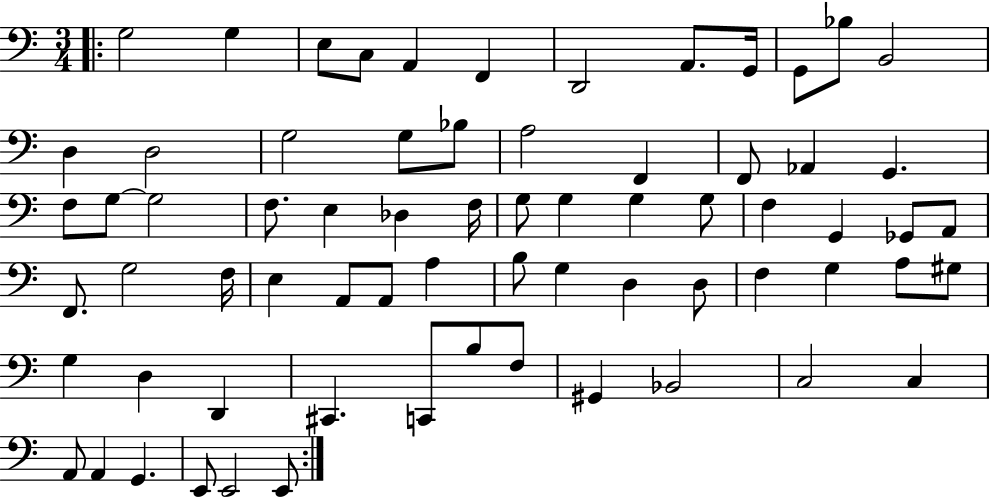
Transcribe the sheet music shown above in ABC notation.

X:1
T:
M:3/4
L:1/8
K:C clef=bass
|: G,4 G,2 | E, C, A,,2 F,,2 | D,,4 A,,3/2 G,,/2 | G,, _B, =B,,4 |
D,2 D,4 | G,4 G, _B, | A,4 F,,2 | F,, _A,,2 G,,3 |
F, G,- G,4 | F,3/2 E,2 _D,2 F,/2 | G, G,2 G,2 G, | F,2 G,,2 _G,, A,, |
F,,3/2 G,4 F,/2 | E,2 A,, A,, A,2 | B, G,2 D,2 D, | F,2 G,2 A, ^G, |
G,2 D,2 D,,2 | ^C,,3 =C,, B, F, | ^G,,2 _B,,4 | C,4 C,2 |
A,, A,,2 G,,3 | E,, E,,4 E,, :|